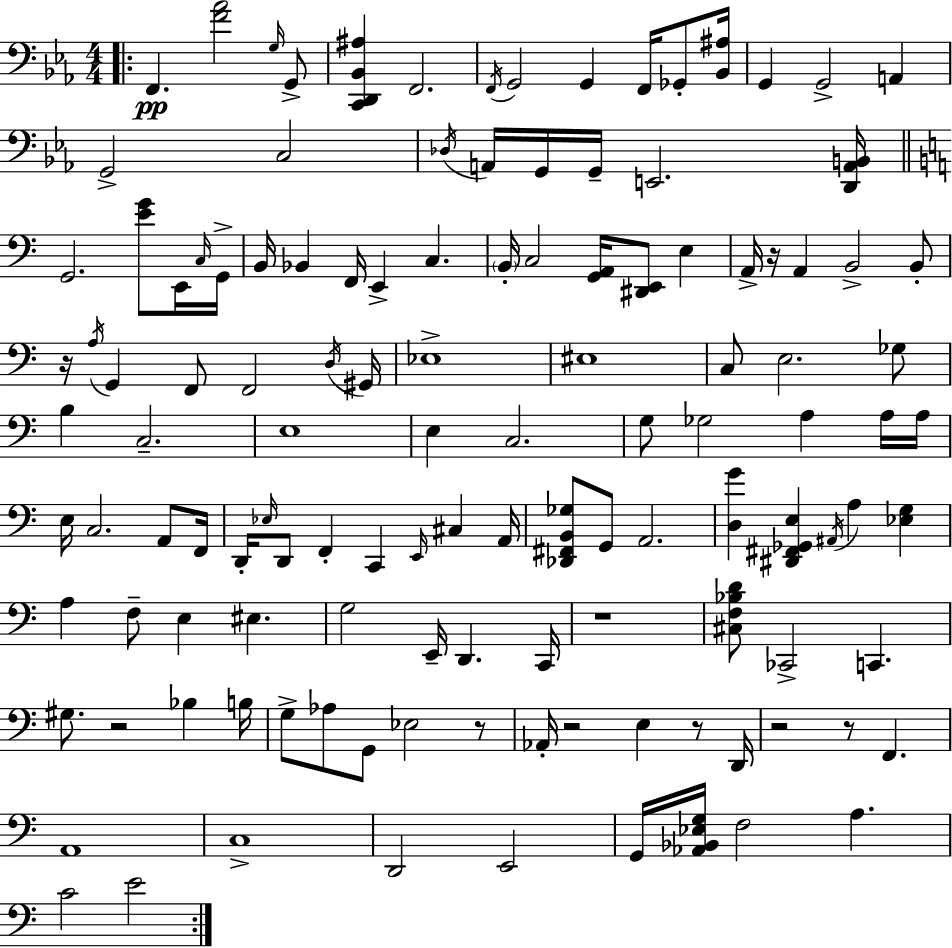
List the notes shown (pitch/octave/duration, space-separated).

F2/q. [F4,Ab4]/h {G3/s} G2/e [C2,D2,Bb2,A#3]/q F2/h. {F2/s} G2/h G2/q F2/s Gb2/e [Bb2,A#3]/s G2/q G2/h A2/q G2/h C3/h {Db3/s} A2/s G2/s G2/s E2/h. [D2,A2,B2]/s G2/h. [E4,G4]/e E2/s {C3/s} G2/s B2/s Bb2/q F2/s E2/q C3/q. B2/s C3/h [G2,A2]/s [D#2,E2]/e E3/q A2/s R/s A2/q B2/h B2/e R/s {A3/s} G2/q F2/e F2/h {D3/s} G#2/s Eb3/w E#3/w C3/e E3/h. Gb3/e B3/q C3/h. E3/w E3/q C3/h. G3/e Gb3/h A3/q A3/s A3/s E3/s C3/h. A2/e F2/s D2/s {Eb3/s} D2/e F2/q C2/q {E2/s} C#3/q A2/s [Db2,F#2,B2,Gb3]/e G2/e A2/h. [D3,G4]/q [D#2,F#2,Gb2,E3]/q {A#2/s} A3/q [Eb3,G3]/q A3/q F3/e E3/q E#3/q. G3/h E2/s D2/q. C2/s R/w [C#3,F3,Bb3,D4]/e Cb2/h C2/q. G#3/e. R/h Bb3/q B3/s G3/e Ab3/e G2/e Eb3/h R/e Ab2/s R/h E3/q R/e D2/s R/h R/e F2/q. A2/w C3/w D2/h E2/h G2/s [Ab2,Bb2,Eb3,G3]/s F3/h A3/q. C4/h E4/h